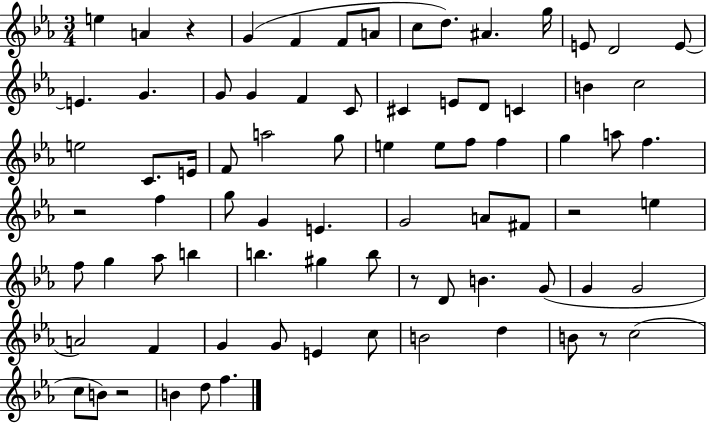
E5/q A4/q R/q G4/q F4/q F4/e A4/e C5/e D5/e. A#4/q. G5/s E4/e D4/h E4/e E4/q. G4/q. G4/e G4/q F4/q C4/e C#4/q E4/e D4/e C4/q B4/q C5/h E5/h C4/e. E4/s F4/e A5/h G5/e E5/q E5/e F5/e F5/q G5/q A5/e F5/q. R/h F5/q G5/e G4/q E4/q. G4/h A4/e F#4/e R/h E5/q F5/e G5/q Ab5/e B5/q B5/q. G#5/q B5/e R/e D4/e B4/q. G4/e G4/q G4/h A4/h F4/q G4/q G4/e E4/q C5/e B4/h D5/q B4/e R/e C5/h C5/e B4/e R/h B4/q D5/e F5/q.